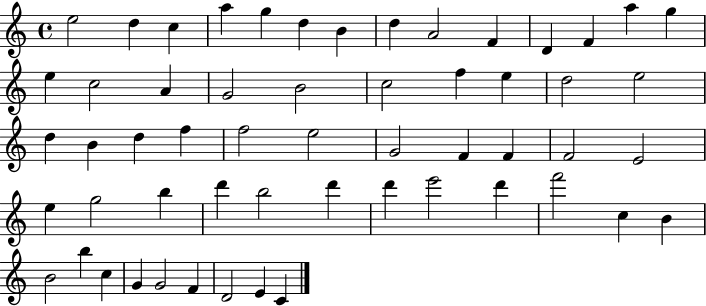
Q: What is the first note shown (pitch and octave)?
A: E5